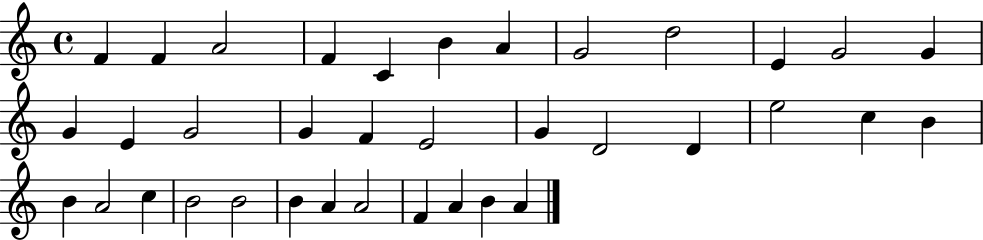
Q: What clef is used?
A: treble